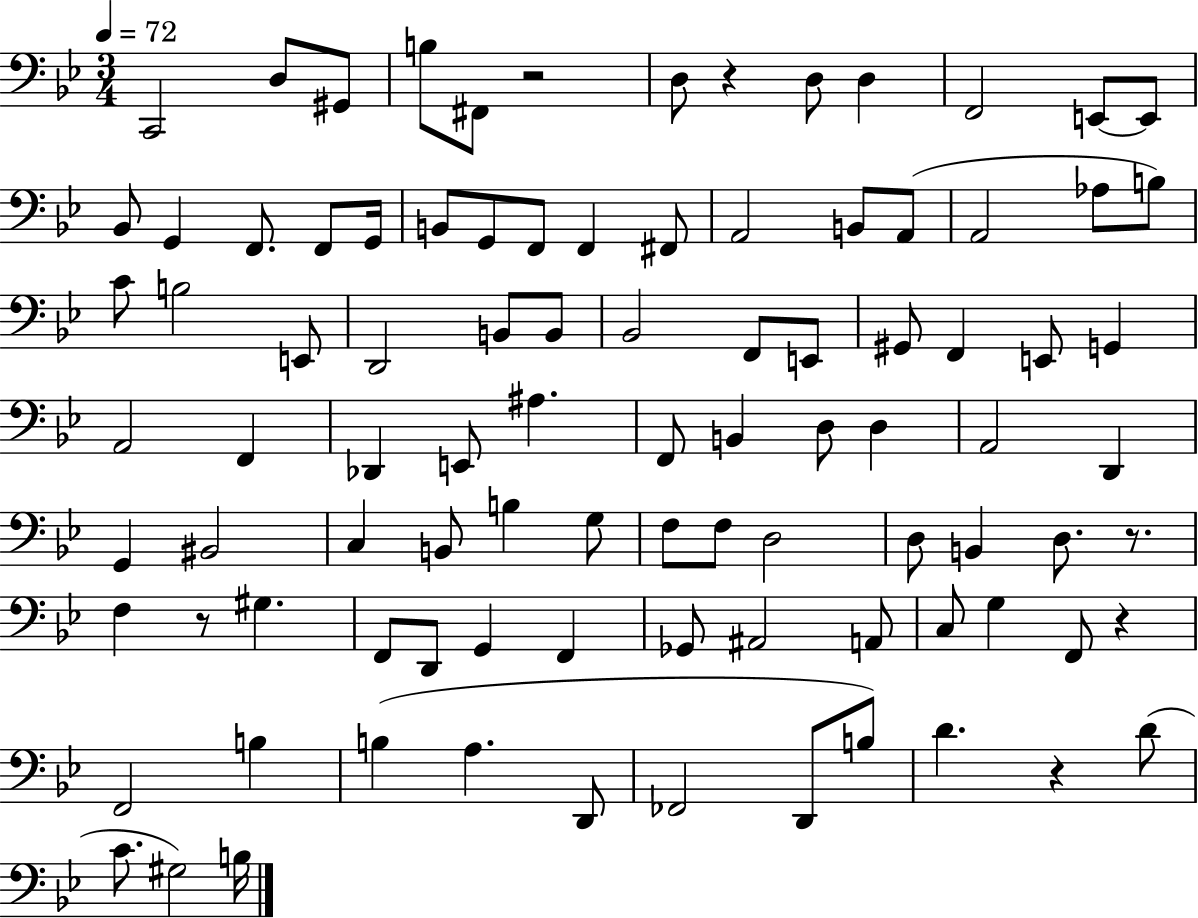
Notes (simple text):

C2/h D3/e G#2/e B3/e F#2/e R/h D3/e R/q D3/e D3/q F2/h E2/e E2/e Bb2/e G2/q F2/e. F2/e G2/s B2/e G2/e F2/e F2/q F#2/e A2/h B2/e A2/e A2/h Ab3/e B3/e C4/e B3/h E2/e D2/h B2/e B2/e Bb2/h F2/e E2/e G#2/e F2/q E2/e G2/q A2/h F2/q Db2/q E2/e A#3/q. F2/e B2/q D3/e D3/q A2/h D2/q G2/q B#2/h C3/q B2/e B3/q G3/e F3/e F3/e D3/h D3/e B2/q D3/e. R/e. F3/q R/e G#3/q. F2/e D2/e G2/q F2/q Gb2/e A#2/h A2/e C3/e G3/q F2/e R/q F2/h B3/q B3/q A3/q. D2/e Fb2/h D2/e B3/e D4/q. R/q D4/e C4/e. G#3/h B3/s